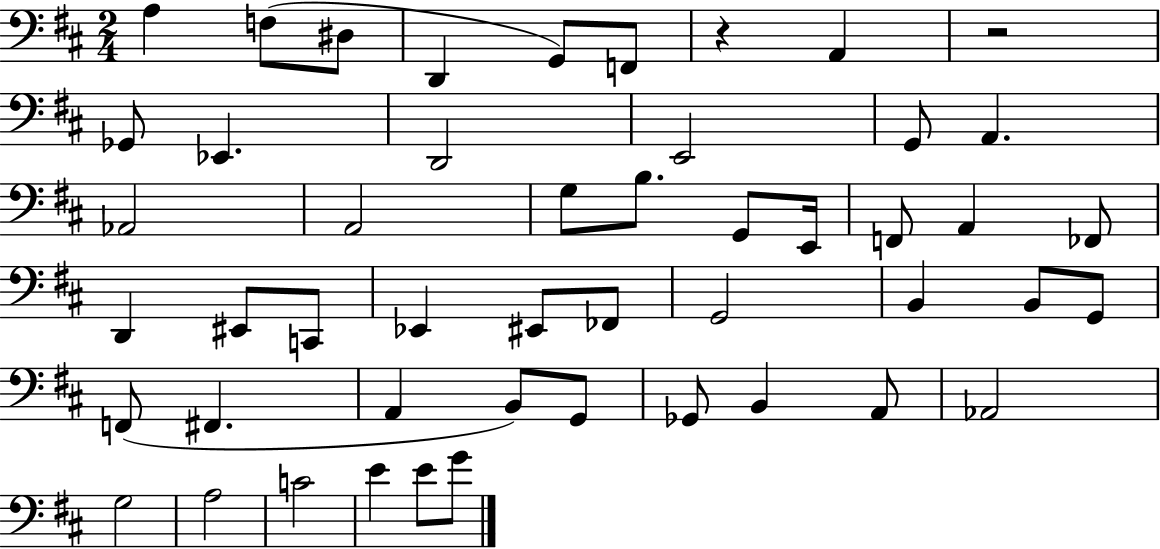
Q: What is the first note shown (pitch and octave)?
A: A3